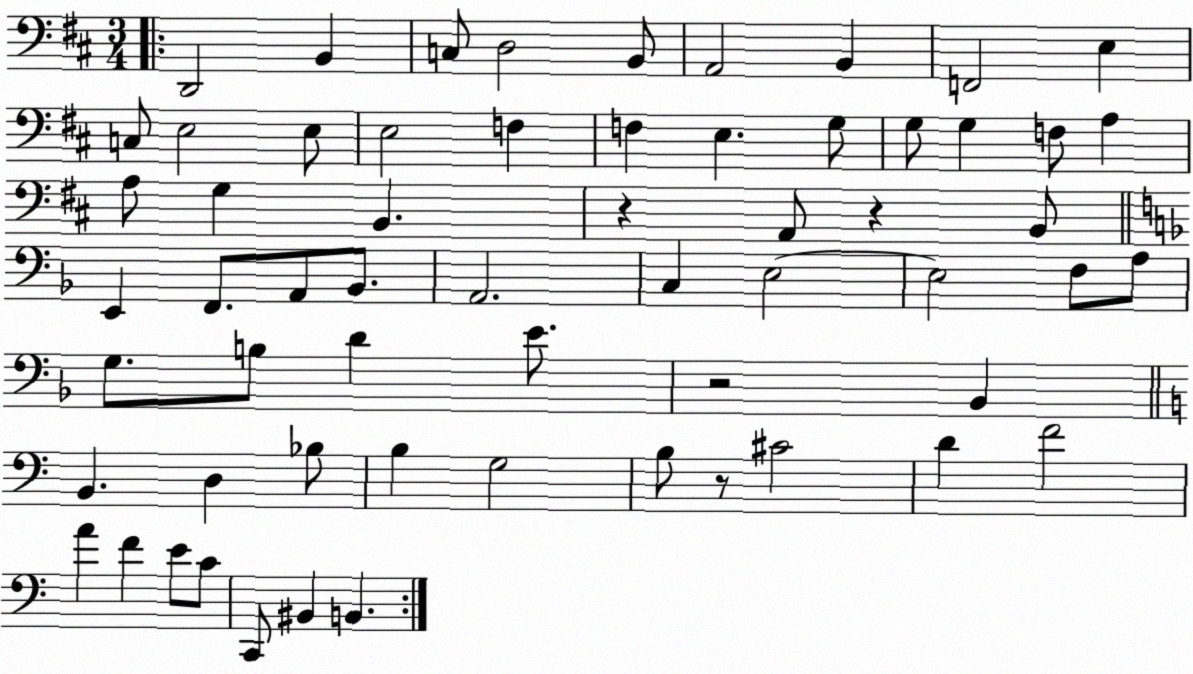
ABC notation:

X:1
T:
M:3/4
L:1/8
K:D clef=bass
|: D,,4 B,,2 | =C, D,4 B,, | A,,4 B,,2 | =F,,4 E,2 |
=C, E,4 E, | E,4 =F,2 | =F,2 E,3 G, | G, G,2 =F, A,2 |
A, G,2 B,,3 | z2 A,, z2 B,, ||
K:F clef=bass
E,,2 F,,3/2 A,, B,,3/2 | A,,6 | C,2 E,4- | E,4 F, A, |
G,3/2 =B, D2 E3/2 | z4 B,,2 ||
K:Am clef=bass
B,,3 D,2 _B, | B,2 G,4 | B, z ^C4 | D2 F4 |
A2 F2 E C | C,, ^B,,2 =B,,3 :|